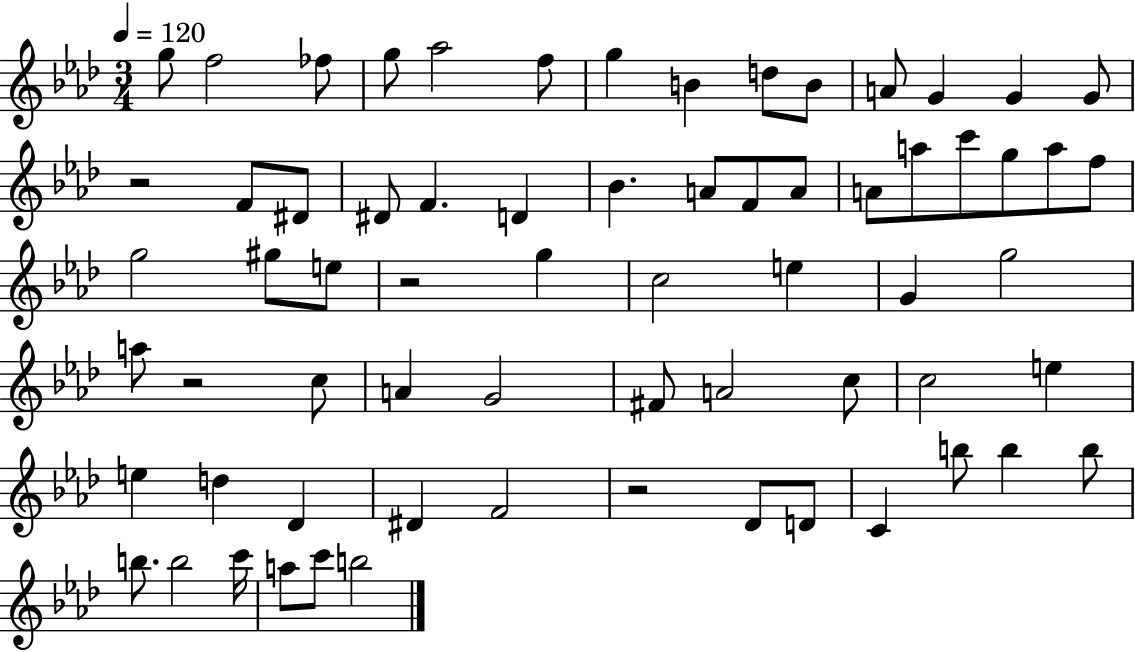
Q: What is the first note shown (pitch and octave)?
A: G5